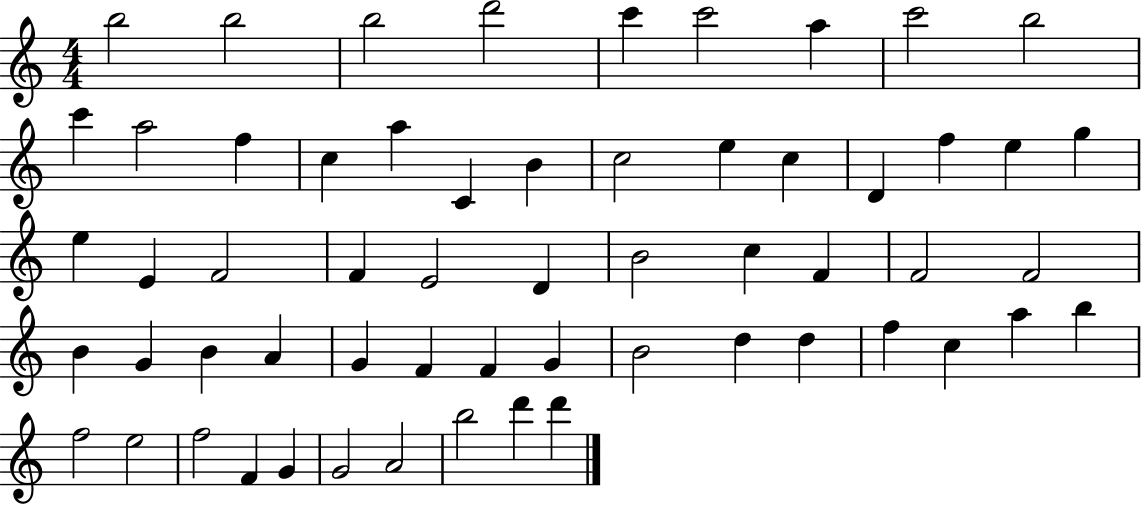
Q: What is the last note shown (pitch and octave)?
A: D6